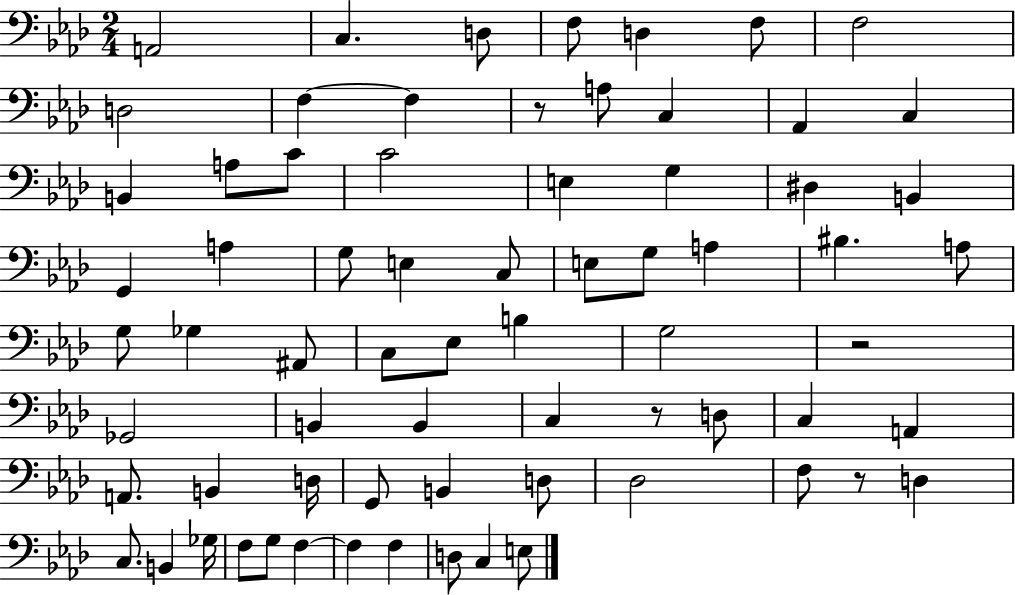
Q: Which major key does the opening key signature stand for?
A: Ab major